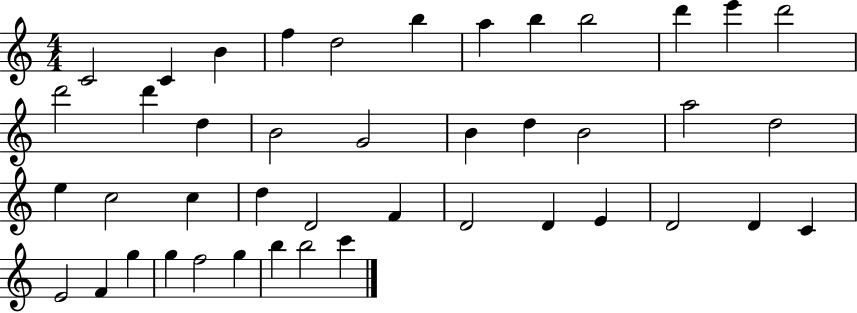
C4/h C4/q B4/q F5/q D5/h B5/q A5/q B5/q B5/h D6/q E6/q D6/h D6/h D6/q D5/q B4/h G4/h B4/q D5/q B4/h A5/h D5/h E5/q C5/h C5/q D5/q D4/h F4/q D4/h D4/q E4/q D4/h D4/q C4/q E4/h F4/q G5/q G5/q F5/h G5/q B5/q B5/h C6/q